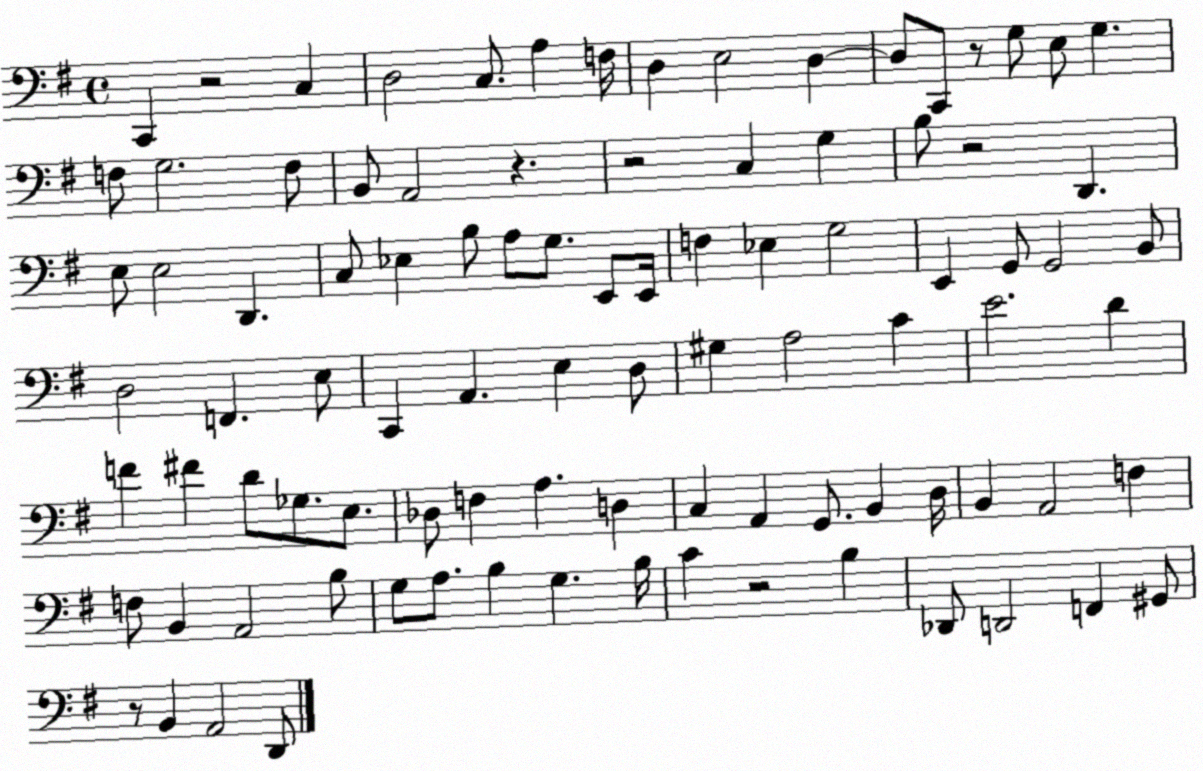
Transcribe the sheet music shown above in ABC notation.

X:1
T:
M:C
L:1/8
K:G clef=bass
C,,2 z4 C,2 | D,4 C,3/2 A,2 =F,/2 | D,2 E,4 D,2- | D, C,, z G, E, G,3 |
=F, G,6 =F, | B,, A,,4 z3 | z4 C,2 G,2 | B, z4 D,,3 |
E, E,4 D,,3 | C, _E,2 B, A, G,3/2 =E,, =E,,/2 | =F,2 _E,2 G,4 | E,,2 G,, G,,4 B,, |
D,4 =F,,3 E, | C,,2 A,,3 E,2 D, | ^G,2 A,4 C2 | E6 D2 |
=F2 ^F2 D _G,3/2 E,3/2 | _D, =F,2 A,3 =D,2 | C,2 A,,2 G,,3/2 B,,2 D,/2 | B,,2 A,,4 =F,2 |
=F, B,,2 A,,4 B, | G, A,3/2 B,2 G,3 B,/2 | C2 z4 B,2 | _D,, =D,,4 =F,,2 ^G,, |
z B,,2 A,,4 D,, |]